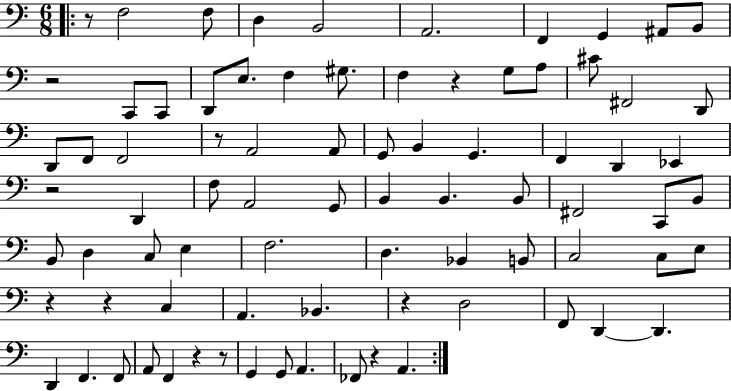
{
  \clef bass
  \numericTimeSignature
  \time 6/8
  \key c \major
  \repeat volta 2 { \bar ".|:" r8 f2 f8 | d4 b,2 | a,2. | f,4 g,4 ais,8 b,8 | \break r2 c,8 c,8 | d,8 e8. f4 gis8. | f4 r4 g8 a8 | cis'8 fis,2 d,8 | \break d,8 f,8 f,2 | r8 a,2 a,8 | g,8 b,4 g,4. | f,4 d,4 ees,4 | \break r2 d,4 | f8 a,2 g,8 | b,4 b,4. b,8 | fis,2 c,8 b,8 | \break b,8 d4 c8 e4 | f2. | d4. bes,4 b,8 | c2 c8 e8 | \break r4 r4 c4 | a,4. bes,4. | r4 d2 | f,8 d,4~ d,4. | \break d,4 f,4. f,8 | a,8 f,4 r4 r8 | g,4 g,8 a,4. | fes,8 r4 a,4. | \break }
}